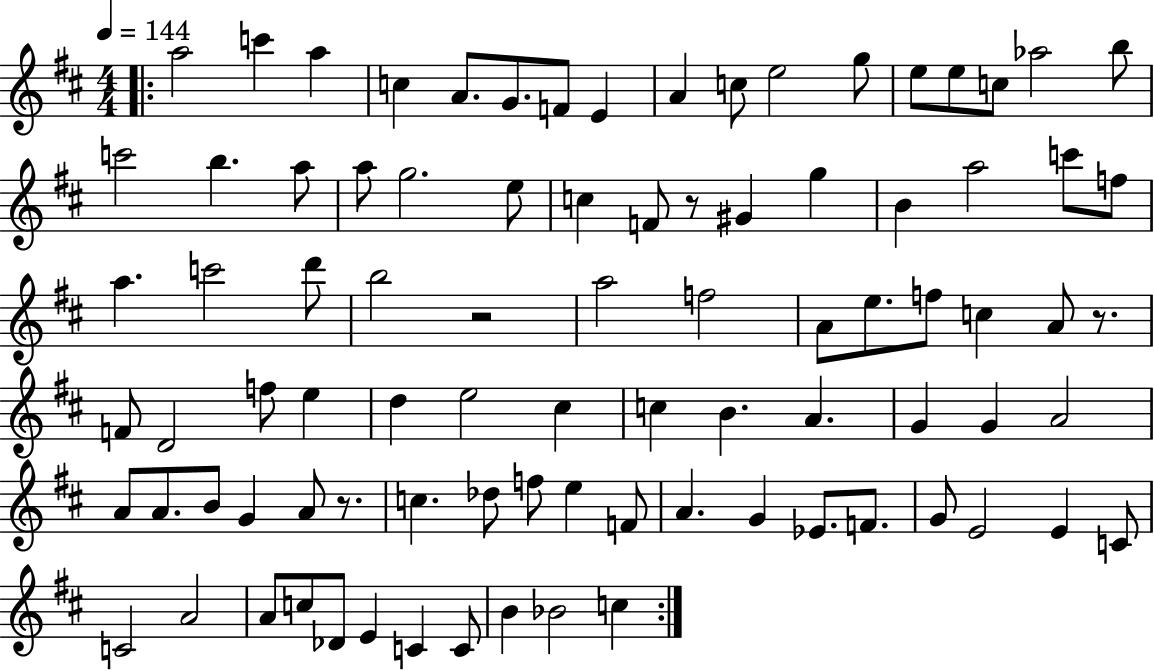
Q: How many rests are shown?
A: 4